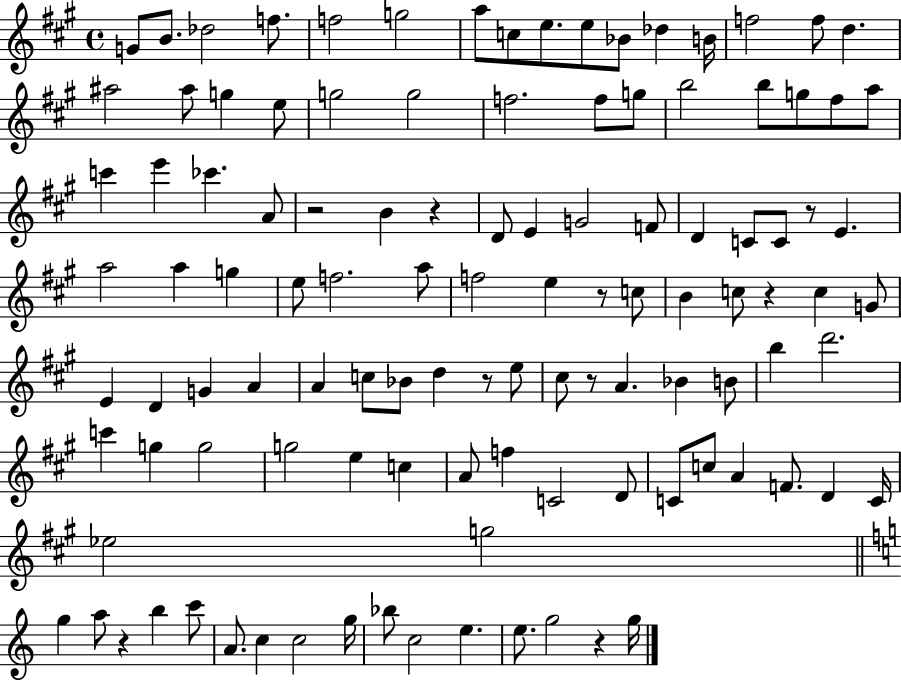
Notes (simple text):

G4/e B4/e. Db5/h F5/e. F5/h G5/h A5/e C5/e E5/e. E5/e Bb4/e Db5/q B4/s F5/h F5/e D5/q. A#5/h A#5/e G5/q E5/e G5/h G5/h F5/h. F5/e G5/e B5/h B5/e G5/e F#5/e A5/e C6/q E6/q Cb6/q. A4/e R/h B4/q R/q D4/e E4/q G4/h F4/e D4/q C4/e C4/e R/e E4/q. A5/h A5/q G5/q E5/e F5/h. A5/e F5/h E5/q R/e C5/e B4/q C5/e R/q C5/q G4/e E4/q D4/q G4/q A4/q A4/q C5/e Bb4/e D5/q R/e E5/e C#5/e R/e A4/q. Bb4/q B4/e B5/q D6/h. C6/q G5/q G5/h G5/h E5/q C5/q A4/e F5/q C4/h D4/e C4/e C5/e A4/q F4/e. D4/q C4/s Eb5/h G5/h G5/q A5/e R/q B5/q C6/e A4/e. C5/q C5/h G5/s Bb5/e C5/h E5/q. E5/e. G5/h R/q G5/s